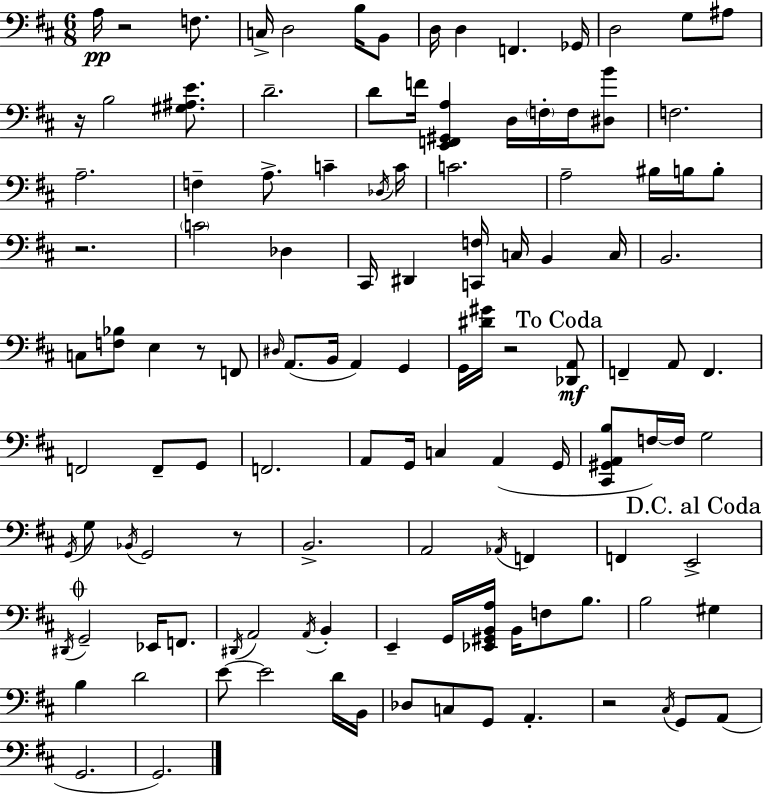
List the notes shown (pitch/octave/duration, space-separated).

A3/s R/h F3/e. C3/s D3/h B3/s B2/e D3/s D3/q F2/q. Gb2/s D3/h G3/e A#3/e R/s B3/h [G#3,A#3,E4]/e. D4/h. D4/e F4/s [E2,F2,G#2,A3]/q D3/s F3/s F3/s [D#3,B4]/e F3/h. A3/h. F3/q A3/e. C4/q {Db3/s} C4/s C4/h. A3/h B#3/s B3/s B3/e R/h. C4/h Db3/q C#2/s D#2/q [C2,F3]/s C3/s B2/q C3/s B2/h. C3/e [F3,Bb3]/e E3/q R/e F2/e {D#3/s} A2/e. B2/s A2/q G2/q G2/s [D#4,G#4]/s R/h [Db2,A2]/e F2/q A2/e F2/q. F2/h F2/e G2/e F2/h. A2/e G2/s C3/q A2/q G2/s [C#2,G#2,A2,B3]/e F3/s F3/s G3/h {G2/s} G3/e {Bb2/s} G2/h R/e B2/h. A2/h {Ab2/s} F2/q F2/q E2/h {D#2/s} G2/h Eb2/s F2/e. {D#2/s} A2/h {A2/s} B2/q E2/q G2/s [Eb2,G#2,B2,A3]/s B2/s F3/e B3/e. B3/h G#3/q B3/q D4/h E4/e E4/h D4/s B2/s Db3/e C3/e G2/e A2/q. R/h {C#3/s} G2/e A2/e G2/h. G2/h.